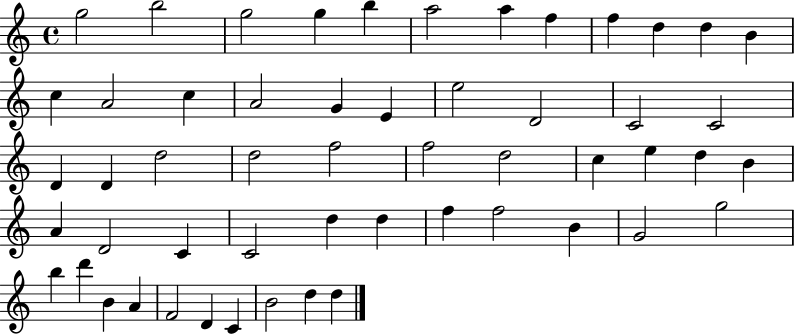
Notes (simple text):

G5/h B5/h G5/h G5/q B5/q A5/h A5/q F5/q F5/q D5/q D5/q B4/q C5/q A4/h C5/q A4/h G4/q E4/q E5/h D4/h C4/h C4/h D4/q D4/q D5/h D5/h F5/h F5/h D5/h C5/q E5/q D5/q B4/q A4/q D4/h C4/q C4/h D5/q D5/q F5/q F5/h B4/q G4/h G5/h B5/q D6/q B4/q A4/q F4/h D4/q C4/q B4/h D5/q D5/q